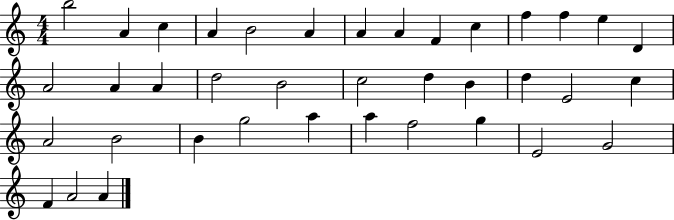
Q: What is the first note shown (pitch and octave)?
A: B5